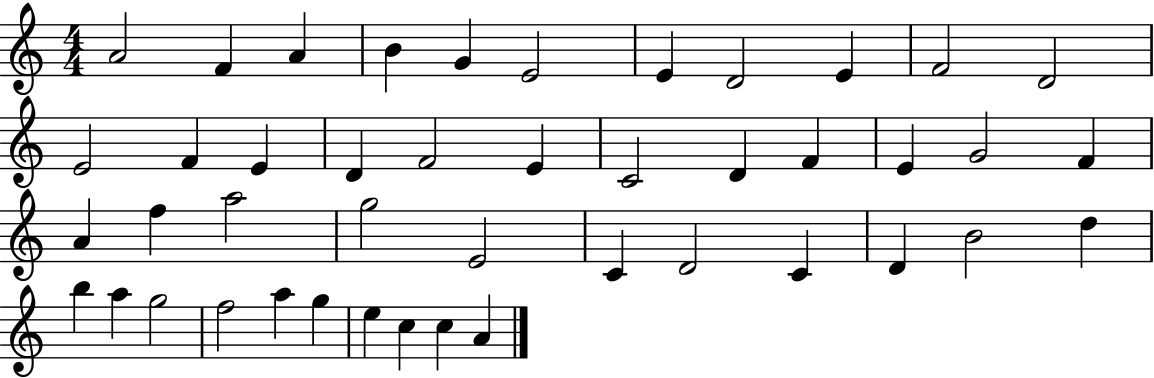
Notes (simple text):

A4/h F4/q A4/q B4/q G4/q E4/h E4/q D4/h E4/q F4/h D4/h E4/h F4/q E4/q D4/q F4/h E4/q C4/h D4/q F4/q E4/q G4/h F4/q A4/q F5/q A5/h G5/h E4/h C4/q D4/h C4/q D4/q B4/h D5/q B5/q A5/q G5/h F5/h A5/q G5/q E5/q C5/q C5/q A4/q